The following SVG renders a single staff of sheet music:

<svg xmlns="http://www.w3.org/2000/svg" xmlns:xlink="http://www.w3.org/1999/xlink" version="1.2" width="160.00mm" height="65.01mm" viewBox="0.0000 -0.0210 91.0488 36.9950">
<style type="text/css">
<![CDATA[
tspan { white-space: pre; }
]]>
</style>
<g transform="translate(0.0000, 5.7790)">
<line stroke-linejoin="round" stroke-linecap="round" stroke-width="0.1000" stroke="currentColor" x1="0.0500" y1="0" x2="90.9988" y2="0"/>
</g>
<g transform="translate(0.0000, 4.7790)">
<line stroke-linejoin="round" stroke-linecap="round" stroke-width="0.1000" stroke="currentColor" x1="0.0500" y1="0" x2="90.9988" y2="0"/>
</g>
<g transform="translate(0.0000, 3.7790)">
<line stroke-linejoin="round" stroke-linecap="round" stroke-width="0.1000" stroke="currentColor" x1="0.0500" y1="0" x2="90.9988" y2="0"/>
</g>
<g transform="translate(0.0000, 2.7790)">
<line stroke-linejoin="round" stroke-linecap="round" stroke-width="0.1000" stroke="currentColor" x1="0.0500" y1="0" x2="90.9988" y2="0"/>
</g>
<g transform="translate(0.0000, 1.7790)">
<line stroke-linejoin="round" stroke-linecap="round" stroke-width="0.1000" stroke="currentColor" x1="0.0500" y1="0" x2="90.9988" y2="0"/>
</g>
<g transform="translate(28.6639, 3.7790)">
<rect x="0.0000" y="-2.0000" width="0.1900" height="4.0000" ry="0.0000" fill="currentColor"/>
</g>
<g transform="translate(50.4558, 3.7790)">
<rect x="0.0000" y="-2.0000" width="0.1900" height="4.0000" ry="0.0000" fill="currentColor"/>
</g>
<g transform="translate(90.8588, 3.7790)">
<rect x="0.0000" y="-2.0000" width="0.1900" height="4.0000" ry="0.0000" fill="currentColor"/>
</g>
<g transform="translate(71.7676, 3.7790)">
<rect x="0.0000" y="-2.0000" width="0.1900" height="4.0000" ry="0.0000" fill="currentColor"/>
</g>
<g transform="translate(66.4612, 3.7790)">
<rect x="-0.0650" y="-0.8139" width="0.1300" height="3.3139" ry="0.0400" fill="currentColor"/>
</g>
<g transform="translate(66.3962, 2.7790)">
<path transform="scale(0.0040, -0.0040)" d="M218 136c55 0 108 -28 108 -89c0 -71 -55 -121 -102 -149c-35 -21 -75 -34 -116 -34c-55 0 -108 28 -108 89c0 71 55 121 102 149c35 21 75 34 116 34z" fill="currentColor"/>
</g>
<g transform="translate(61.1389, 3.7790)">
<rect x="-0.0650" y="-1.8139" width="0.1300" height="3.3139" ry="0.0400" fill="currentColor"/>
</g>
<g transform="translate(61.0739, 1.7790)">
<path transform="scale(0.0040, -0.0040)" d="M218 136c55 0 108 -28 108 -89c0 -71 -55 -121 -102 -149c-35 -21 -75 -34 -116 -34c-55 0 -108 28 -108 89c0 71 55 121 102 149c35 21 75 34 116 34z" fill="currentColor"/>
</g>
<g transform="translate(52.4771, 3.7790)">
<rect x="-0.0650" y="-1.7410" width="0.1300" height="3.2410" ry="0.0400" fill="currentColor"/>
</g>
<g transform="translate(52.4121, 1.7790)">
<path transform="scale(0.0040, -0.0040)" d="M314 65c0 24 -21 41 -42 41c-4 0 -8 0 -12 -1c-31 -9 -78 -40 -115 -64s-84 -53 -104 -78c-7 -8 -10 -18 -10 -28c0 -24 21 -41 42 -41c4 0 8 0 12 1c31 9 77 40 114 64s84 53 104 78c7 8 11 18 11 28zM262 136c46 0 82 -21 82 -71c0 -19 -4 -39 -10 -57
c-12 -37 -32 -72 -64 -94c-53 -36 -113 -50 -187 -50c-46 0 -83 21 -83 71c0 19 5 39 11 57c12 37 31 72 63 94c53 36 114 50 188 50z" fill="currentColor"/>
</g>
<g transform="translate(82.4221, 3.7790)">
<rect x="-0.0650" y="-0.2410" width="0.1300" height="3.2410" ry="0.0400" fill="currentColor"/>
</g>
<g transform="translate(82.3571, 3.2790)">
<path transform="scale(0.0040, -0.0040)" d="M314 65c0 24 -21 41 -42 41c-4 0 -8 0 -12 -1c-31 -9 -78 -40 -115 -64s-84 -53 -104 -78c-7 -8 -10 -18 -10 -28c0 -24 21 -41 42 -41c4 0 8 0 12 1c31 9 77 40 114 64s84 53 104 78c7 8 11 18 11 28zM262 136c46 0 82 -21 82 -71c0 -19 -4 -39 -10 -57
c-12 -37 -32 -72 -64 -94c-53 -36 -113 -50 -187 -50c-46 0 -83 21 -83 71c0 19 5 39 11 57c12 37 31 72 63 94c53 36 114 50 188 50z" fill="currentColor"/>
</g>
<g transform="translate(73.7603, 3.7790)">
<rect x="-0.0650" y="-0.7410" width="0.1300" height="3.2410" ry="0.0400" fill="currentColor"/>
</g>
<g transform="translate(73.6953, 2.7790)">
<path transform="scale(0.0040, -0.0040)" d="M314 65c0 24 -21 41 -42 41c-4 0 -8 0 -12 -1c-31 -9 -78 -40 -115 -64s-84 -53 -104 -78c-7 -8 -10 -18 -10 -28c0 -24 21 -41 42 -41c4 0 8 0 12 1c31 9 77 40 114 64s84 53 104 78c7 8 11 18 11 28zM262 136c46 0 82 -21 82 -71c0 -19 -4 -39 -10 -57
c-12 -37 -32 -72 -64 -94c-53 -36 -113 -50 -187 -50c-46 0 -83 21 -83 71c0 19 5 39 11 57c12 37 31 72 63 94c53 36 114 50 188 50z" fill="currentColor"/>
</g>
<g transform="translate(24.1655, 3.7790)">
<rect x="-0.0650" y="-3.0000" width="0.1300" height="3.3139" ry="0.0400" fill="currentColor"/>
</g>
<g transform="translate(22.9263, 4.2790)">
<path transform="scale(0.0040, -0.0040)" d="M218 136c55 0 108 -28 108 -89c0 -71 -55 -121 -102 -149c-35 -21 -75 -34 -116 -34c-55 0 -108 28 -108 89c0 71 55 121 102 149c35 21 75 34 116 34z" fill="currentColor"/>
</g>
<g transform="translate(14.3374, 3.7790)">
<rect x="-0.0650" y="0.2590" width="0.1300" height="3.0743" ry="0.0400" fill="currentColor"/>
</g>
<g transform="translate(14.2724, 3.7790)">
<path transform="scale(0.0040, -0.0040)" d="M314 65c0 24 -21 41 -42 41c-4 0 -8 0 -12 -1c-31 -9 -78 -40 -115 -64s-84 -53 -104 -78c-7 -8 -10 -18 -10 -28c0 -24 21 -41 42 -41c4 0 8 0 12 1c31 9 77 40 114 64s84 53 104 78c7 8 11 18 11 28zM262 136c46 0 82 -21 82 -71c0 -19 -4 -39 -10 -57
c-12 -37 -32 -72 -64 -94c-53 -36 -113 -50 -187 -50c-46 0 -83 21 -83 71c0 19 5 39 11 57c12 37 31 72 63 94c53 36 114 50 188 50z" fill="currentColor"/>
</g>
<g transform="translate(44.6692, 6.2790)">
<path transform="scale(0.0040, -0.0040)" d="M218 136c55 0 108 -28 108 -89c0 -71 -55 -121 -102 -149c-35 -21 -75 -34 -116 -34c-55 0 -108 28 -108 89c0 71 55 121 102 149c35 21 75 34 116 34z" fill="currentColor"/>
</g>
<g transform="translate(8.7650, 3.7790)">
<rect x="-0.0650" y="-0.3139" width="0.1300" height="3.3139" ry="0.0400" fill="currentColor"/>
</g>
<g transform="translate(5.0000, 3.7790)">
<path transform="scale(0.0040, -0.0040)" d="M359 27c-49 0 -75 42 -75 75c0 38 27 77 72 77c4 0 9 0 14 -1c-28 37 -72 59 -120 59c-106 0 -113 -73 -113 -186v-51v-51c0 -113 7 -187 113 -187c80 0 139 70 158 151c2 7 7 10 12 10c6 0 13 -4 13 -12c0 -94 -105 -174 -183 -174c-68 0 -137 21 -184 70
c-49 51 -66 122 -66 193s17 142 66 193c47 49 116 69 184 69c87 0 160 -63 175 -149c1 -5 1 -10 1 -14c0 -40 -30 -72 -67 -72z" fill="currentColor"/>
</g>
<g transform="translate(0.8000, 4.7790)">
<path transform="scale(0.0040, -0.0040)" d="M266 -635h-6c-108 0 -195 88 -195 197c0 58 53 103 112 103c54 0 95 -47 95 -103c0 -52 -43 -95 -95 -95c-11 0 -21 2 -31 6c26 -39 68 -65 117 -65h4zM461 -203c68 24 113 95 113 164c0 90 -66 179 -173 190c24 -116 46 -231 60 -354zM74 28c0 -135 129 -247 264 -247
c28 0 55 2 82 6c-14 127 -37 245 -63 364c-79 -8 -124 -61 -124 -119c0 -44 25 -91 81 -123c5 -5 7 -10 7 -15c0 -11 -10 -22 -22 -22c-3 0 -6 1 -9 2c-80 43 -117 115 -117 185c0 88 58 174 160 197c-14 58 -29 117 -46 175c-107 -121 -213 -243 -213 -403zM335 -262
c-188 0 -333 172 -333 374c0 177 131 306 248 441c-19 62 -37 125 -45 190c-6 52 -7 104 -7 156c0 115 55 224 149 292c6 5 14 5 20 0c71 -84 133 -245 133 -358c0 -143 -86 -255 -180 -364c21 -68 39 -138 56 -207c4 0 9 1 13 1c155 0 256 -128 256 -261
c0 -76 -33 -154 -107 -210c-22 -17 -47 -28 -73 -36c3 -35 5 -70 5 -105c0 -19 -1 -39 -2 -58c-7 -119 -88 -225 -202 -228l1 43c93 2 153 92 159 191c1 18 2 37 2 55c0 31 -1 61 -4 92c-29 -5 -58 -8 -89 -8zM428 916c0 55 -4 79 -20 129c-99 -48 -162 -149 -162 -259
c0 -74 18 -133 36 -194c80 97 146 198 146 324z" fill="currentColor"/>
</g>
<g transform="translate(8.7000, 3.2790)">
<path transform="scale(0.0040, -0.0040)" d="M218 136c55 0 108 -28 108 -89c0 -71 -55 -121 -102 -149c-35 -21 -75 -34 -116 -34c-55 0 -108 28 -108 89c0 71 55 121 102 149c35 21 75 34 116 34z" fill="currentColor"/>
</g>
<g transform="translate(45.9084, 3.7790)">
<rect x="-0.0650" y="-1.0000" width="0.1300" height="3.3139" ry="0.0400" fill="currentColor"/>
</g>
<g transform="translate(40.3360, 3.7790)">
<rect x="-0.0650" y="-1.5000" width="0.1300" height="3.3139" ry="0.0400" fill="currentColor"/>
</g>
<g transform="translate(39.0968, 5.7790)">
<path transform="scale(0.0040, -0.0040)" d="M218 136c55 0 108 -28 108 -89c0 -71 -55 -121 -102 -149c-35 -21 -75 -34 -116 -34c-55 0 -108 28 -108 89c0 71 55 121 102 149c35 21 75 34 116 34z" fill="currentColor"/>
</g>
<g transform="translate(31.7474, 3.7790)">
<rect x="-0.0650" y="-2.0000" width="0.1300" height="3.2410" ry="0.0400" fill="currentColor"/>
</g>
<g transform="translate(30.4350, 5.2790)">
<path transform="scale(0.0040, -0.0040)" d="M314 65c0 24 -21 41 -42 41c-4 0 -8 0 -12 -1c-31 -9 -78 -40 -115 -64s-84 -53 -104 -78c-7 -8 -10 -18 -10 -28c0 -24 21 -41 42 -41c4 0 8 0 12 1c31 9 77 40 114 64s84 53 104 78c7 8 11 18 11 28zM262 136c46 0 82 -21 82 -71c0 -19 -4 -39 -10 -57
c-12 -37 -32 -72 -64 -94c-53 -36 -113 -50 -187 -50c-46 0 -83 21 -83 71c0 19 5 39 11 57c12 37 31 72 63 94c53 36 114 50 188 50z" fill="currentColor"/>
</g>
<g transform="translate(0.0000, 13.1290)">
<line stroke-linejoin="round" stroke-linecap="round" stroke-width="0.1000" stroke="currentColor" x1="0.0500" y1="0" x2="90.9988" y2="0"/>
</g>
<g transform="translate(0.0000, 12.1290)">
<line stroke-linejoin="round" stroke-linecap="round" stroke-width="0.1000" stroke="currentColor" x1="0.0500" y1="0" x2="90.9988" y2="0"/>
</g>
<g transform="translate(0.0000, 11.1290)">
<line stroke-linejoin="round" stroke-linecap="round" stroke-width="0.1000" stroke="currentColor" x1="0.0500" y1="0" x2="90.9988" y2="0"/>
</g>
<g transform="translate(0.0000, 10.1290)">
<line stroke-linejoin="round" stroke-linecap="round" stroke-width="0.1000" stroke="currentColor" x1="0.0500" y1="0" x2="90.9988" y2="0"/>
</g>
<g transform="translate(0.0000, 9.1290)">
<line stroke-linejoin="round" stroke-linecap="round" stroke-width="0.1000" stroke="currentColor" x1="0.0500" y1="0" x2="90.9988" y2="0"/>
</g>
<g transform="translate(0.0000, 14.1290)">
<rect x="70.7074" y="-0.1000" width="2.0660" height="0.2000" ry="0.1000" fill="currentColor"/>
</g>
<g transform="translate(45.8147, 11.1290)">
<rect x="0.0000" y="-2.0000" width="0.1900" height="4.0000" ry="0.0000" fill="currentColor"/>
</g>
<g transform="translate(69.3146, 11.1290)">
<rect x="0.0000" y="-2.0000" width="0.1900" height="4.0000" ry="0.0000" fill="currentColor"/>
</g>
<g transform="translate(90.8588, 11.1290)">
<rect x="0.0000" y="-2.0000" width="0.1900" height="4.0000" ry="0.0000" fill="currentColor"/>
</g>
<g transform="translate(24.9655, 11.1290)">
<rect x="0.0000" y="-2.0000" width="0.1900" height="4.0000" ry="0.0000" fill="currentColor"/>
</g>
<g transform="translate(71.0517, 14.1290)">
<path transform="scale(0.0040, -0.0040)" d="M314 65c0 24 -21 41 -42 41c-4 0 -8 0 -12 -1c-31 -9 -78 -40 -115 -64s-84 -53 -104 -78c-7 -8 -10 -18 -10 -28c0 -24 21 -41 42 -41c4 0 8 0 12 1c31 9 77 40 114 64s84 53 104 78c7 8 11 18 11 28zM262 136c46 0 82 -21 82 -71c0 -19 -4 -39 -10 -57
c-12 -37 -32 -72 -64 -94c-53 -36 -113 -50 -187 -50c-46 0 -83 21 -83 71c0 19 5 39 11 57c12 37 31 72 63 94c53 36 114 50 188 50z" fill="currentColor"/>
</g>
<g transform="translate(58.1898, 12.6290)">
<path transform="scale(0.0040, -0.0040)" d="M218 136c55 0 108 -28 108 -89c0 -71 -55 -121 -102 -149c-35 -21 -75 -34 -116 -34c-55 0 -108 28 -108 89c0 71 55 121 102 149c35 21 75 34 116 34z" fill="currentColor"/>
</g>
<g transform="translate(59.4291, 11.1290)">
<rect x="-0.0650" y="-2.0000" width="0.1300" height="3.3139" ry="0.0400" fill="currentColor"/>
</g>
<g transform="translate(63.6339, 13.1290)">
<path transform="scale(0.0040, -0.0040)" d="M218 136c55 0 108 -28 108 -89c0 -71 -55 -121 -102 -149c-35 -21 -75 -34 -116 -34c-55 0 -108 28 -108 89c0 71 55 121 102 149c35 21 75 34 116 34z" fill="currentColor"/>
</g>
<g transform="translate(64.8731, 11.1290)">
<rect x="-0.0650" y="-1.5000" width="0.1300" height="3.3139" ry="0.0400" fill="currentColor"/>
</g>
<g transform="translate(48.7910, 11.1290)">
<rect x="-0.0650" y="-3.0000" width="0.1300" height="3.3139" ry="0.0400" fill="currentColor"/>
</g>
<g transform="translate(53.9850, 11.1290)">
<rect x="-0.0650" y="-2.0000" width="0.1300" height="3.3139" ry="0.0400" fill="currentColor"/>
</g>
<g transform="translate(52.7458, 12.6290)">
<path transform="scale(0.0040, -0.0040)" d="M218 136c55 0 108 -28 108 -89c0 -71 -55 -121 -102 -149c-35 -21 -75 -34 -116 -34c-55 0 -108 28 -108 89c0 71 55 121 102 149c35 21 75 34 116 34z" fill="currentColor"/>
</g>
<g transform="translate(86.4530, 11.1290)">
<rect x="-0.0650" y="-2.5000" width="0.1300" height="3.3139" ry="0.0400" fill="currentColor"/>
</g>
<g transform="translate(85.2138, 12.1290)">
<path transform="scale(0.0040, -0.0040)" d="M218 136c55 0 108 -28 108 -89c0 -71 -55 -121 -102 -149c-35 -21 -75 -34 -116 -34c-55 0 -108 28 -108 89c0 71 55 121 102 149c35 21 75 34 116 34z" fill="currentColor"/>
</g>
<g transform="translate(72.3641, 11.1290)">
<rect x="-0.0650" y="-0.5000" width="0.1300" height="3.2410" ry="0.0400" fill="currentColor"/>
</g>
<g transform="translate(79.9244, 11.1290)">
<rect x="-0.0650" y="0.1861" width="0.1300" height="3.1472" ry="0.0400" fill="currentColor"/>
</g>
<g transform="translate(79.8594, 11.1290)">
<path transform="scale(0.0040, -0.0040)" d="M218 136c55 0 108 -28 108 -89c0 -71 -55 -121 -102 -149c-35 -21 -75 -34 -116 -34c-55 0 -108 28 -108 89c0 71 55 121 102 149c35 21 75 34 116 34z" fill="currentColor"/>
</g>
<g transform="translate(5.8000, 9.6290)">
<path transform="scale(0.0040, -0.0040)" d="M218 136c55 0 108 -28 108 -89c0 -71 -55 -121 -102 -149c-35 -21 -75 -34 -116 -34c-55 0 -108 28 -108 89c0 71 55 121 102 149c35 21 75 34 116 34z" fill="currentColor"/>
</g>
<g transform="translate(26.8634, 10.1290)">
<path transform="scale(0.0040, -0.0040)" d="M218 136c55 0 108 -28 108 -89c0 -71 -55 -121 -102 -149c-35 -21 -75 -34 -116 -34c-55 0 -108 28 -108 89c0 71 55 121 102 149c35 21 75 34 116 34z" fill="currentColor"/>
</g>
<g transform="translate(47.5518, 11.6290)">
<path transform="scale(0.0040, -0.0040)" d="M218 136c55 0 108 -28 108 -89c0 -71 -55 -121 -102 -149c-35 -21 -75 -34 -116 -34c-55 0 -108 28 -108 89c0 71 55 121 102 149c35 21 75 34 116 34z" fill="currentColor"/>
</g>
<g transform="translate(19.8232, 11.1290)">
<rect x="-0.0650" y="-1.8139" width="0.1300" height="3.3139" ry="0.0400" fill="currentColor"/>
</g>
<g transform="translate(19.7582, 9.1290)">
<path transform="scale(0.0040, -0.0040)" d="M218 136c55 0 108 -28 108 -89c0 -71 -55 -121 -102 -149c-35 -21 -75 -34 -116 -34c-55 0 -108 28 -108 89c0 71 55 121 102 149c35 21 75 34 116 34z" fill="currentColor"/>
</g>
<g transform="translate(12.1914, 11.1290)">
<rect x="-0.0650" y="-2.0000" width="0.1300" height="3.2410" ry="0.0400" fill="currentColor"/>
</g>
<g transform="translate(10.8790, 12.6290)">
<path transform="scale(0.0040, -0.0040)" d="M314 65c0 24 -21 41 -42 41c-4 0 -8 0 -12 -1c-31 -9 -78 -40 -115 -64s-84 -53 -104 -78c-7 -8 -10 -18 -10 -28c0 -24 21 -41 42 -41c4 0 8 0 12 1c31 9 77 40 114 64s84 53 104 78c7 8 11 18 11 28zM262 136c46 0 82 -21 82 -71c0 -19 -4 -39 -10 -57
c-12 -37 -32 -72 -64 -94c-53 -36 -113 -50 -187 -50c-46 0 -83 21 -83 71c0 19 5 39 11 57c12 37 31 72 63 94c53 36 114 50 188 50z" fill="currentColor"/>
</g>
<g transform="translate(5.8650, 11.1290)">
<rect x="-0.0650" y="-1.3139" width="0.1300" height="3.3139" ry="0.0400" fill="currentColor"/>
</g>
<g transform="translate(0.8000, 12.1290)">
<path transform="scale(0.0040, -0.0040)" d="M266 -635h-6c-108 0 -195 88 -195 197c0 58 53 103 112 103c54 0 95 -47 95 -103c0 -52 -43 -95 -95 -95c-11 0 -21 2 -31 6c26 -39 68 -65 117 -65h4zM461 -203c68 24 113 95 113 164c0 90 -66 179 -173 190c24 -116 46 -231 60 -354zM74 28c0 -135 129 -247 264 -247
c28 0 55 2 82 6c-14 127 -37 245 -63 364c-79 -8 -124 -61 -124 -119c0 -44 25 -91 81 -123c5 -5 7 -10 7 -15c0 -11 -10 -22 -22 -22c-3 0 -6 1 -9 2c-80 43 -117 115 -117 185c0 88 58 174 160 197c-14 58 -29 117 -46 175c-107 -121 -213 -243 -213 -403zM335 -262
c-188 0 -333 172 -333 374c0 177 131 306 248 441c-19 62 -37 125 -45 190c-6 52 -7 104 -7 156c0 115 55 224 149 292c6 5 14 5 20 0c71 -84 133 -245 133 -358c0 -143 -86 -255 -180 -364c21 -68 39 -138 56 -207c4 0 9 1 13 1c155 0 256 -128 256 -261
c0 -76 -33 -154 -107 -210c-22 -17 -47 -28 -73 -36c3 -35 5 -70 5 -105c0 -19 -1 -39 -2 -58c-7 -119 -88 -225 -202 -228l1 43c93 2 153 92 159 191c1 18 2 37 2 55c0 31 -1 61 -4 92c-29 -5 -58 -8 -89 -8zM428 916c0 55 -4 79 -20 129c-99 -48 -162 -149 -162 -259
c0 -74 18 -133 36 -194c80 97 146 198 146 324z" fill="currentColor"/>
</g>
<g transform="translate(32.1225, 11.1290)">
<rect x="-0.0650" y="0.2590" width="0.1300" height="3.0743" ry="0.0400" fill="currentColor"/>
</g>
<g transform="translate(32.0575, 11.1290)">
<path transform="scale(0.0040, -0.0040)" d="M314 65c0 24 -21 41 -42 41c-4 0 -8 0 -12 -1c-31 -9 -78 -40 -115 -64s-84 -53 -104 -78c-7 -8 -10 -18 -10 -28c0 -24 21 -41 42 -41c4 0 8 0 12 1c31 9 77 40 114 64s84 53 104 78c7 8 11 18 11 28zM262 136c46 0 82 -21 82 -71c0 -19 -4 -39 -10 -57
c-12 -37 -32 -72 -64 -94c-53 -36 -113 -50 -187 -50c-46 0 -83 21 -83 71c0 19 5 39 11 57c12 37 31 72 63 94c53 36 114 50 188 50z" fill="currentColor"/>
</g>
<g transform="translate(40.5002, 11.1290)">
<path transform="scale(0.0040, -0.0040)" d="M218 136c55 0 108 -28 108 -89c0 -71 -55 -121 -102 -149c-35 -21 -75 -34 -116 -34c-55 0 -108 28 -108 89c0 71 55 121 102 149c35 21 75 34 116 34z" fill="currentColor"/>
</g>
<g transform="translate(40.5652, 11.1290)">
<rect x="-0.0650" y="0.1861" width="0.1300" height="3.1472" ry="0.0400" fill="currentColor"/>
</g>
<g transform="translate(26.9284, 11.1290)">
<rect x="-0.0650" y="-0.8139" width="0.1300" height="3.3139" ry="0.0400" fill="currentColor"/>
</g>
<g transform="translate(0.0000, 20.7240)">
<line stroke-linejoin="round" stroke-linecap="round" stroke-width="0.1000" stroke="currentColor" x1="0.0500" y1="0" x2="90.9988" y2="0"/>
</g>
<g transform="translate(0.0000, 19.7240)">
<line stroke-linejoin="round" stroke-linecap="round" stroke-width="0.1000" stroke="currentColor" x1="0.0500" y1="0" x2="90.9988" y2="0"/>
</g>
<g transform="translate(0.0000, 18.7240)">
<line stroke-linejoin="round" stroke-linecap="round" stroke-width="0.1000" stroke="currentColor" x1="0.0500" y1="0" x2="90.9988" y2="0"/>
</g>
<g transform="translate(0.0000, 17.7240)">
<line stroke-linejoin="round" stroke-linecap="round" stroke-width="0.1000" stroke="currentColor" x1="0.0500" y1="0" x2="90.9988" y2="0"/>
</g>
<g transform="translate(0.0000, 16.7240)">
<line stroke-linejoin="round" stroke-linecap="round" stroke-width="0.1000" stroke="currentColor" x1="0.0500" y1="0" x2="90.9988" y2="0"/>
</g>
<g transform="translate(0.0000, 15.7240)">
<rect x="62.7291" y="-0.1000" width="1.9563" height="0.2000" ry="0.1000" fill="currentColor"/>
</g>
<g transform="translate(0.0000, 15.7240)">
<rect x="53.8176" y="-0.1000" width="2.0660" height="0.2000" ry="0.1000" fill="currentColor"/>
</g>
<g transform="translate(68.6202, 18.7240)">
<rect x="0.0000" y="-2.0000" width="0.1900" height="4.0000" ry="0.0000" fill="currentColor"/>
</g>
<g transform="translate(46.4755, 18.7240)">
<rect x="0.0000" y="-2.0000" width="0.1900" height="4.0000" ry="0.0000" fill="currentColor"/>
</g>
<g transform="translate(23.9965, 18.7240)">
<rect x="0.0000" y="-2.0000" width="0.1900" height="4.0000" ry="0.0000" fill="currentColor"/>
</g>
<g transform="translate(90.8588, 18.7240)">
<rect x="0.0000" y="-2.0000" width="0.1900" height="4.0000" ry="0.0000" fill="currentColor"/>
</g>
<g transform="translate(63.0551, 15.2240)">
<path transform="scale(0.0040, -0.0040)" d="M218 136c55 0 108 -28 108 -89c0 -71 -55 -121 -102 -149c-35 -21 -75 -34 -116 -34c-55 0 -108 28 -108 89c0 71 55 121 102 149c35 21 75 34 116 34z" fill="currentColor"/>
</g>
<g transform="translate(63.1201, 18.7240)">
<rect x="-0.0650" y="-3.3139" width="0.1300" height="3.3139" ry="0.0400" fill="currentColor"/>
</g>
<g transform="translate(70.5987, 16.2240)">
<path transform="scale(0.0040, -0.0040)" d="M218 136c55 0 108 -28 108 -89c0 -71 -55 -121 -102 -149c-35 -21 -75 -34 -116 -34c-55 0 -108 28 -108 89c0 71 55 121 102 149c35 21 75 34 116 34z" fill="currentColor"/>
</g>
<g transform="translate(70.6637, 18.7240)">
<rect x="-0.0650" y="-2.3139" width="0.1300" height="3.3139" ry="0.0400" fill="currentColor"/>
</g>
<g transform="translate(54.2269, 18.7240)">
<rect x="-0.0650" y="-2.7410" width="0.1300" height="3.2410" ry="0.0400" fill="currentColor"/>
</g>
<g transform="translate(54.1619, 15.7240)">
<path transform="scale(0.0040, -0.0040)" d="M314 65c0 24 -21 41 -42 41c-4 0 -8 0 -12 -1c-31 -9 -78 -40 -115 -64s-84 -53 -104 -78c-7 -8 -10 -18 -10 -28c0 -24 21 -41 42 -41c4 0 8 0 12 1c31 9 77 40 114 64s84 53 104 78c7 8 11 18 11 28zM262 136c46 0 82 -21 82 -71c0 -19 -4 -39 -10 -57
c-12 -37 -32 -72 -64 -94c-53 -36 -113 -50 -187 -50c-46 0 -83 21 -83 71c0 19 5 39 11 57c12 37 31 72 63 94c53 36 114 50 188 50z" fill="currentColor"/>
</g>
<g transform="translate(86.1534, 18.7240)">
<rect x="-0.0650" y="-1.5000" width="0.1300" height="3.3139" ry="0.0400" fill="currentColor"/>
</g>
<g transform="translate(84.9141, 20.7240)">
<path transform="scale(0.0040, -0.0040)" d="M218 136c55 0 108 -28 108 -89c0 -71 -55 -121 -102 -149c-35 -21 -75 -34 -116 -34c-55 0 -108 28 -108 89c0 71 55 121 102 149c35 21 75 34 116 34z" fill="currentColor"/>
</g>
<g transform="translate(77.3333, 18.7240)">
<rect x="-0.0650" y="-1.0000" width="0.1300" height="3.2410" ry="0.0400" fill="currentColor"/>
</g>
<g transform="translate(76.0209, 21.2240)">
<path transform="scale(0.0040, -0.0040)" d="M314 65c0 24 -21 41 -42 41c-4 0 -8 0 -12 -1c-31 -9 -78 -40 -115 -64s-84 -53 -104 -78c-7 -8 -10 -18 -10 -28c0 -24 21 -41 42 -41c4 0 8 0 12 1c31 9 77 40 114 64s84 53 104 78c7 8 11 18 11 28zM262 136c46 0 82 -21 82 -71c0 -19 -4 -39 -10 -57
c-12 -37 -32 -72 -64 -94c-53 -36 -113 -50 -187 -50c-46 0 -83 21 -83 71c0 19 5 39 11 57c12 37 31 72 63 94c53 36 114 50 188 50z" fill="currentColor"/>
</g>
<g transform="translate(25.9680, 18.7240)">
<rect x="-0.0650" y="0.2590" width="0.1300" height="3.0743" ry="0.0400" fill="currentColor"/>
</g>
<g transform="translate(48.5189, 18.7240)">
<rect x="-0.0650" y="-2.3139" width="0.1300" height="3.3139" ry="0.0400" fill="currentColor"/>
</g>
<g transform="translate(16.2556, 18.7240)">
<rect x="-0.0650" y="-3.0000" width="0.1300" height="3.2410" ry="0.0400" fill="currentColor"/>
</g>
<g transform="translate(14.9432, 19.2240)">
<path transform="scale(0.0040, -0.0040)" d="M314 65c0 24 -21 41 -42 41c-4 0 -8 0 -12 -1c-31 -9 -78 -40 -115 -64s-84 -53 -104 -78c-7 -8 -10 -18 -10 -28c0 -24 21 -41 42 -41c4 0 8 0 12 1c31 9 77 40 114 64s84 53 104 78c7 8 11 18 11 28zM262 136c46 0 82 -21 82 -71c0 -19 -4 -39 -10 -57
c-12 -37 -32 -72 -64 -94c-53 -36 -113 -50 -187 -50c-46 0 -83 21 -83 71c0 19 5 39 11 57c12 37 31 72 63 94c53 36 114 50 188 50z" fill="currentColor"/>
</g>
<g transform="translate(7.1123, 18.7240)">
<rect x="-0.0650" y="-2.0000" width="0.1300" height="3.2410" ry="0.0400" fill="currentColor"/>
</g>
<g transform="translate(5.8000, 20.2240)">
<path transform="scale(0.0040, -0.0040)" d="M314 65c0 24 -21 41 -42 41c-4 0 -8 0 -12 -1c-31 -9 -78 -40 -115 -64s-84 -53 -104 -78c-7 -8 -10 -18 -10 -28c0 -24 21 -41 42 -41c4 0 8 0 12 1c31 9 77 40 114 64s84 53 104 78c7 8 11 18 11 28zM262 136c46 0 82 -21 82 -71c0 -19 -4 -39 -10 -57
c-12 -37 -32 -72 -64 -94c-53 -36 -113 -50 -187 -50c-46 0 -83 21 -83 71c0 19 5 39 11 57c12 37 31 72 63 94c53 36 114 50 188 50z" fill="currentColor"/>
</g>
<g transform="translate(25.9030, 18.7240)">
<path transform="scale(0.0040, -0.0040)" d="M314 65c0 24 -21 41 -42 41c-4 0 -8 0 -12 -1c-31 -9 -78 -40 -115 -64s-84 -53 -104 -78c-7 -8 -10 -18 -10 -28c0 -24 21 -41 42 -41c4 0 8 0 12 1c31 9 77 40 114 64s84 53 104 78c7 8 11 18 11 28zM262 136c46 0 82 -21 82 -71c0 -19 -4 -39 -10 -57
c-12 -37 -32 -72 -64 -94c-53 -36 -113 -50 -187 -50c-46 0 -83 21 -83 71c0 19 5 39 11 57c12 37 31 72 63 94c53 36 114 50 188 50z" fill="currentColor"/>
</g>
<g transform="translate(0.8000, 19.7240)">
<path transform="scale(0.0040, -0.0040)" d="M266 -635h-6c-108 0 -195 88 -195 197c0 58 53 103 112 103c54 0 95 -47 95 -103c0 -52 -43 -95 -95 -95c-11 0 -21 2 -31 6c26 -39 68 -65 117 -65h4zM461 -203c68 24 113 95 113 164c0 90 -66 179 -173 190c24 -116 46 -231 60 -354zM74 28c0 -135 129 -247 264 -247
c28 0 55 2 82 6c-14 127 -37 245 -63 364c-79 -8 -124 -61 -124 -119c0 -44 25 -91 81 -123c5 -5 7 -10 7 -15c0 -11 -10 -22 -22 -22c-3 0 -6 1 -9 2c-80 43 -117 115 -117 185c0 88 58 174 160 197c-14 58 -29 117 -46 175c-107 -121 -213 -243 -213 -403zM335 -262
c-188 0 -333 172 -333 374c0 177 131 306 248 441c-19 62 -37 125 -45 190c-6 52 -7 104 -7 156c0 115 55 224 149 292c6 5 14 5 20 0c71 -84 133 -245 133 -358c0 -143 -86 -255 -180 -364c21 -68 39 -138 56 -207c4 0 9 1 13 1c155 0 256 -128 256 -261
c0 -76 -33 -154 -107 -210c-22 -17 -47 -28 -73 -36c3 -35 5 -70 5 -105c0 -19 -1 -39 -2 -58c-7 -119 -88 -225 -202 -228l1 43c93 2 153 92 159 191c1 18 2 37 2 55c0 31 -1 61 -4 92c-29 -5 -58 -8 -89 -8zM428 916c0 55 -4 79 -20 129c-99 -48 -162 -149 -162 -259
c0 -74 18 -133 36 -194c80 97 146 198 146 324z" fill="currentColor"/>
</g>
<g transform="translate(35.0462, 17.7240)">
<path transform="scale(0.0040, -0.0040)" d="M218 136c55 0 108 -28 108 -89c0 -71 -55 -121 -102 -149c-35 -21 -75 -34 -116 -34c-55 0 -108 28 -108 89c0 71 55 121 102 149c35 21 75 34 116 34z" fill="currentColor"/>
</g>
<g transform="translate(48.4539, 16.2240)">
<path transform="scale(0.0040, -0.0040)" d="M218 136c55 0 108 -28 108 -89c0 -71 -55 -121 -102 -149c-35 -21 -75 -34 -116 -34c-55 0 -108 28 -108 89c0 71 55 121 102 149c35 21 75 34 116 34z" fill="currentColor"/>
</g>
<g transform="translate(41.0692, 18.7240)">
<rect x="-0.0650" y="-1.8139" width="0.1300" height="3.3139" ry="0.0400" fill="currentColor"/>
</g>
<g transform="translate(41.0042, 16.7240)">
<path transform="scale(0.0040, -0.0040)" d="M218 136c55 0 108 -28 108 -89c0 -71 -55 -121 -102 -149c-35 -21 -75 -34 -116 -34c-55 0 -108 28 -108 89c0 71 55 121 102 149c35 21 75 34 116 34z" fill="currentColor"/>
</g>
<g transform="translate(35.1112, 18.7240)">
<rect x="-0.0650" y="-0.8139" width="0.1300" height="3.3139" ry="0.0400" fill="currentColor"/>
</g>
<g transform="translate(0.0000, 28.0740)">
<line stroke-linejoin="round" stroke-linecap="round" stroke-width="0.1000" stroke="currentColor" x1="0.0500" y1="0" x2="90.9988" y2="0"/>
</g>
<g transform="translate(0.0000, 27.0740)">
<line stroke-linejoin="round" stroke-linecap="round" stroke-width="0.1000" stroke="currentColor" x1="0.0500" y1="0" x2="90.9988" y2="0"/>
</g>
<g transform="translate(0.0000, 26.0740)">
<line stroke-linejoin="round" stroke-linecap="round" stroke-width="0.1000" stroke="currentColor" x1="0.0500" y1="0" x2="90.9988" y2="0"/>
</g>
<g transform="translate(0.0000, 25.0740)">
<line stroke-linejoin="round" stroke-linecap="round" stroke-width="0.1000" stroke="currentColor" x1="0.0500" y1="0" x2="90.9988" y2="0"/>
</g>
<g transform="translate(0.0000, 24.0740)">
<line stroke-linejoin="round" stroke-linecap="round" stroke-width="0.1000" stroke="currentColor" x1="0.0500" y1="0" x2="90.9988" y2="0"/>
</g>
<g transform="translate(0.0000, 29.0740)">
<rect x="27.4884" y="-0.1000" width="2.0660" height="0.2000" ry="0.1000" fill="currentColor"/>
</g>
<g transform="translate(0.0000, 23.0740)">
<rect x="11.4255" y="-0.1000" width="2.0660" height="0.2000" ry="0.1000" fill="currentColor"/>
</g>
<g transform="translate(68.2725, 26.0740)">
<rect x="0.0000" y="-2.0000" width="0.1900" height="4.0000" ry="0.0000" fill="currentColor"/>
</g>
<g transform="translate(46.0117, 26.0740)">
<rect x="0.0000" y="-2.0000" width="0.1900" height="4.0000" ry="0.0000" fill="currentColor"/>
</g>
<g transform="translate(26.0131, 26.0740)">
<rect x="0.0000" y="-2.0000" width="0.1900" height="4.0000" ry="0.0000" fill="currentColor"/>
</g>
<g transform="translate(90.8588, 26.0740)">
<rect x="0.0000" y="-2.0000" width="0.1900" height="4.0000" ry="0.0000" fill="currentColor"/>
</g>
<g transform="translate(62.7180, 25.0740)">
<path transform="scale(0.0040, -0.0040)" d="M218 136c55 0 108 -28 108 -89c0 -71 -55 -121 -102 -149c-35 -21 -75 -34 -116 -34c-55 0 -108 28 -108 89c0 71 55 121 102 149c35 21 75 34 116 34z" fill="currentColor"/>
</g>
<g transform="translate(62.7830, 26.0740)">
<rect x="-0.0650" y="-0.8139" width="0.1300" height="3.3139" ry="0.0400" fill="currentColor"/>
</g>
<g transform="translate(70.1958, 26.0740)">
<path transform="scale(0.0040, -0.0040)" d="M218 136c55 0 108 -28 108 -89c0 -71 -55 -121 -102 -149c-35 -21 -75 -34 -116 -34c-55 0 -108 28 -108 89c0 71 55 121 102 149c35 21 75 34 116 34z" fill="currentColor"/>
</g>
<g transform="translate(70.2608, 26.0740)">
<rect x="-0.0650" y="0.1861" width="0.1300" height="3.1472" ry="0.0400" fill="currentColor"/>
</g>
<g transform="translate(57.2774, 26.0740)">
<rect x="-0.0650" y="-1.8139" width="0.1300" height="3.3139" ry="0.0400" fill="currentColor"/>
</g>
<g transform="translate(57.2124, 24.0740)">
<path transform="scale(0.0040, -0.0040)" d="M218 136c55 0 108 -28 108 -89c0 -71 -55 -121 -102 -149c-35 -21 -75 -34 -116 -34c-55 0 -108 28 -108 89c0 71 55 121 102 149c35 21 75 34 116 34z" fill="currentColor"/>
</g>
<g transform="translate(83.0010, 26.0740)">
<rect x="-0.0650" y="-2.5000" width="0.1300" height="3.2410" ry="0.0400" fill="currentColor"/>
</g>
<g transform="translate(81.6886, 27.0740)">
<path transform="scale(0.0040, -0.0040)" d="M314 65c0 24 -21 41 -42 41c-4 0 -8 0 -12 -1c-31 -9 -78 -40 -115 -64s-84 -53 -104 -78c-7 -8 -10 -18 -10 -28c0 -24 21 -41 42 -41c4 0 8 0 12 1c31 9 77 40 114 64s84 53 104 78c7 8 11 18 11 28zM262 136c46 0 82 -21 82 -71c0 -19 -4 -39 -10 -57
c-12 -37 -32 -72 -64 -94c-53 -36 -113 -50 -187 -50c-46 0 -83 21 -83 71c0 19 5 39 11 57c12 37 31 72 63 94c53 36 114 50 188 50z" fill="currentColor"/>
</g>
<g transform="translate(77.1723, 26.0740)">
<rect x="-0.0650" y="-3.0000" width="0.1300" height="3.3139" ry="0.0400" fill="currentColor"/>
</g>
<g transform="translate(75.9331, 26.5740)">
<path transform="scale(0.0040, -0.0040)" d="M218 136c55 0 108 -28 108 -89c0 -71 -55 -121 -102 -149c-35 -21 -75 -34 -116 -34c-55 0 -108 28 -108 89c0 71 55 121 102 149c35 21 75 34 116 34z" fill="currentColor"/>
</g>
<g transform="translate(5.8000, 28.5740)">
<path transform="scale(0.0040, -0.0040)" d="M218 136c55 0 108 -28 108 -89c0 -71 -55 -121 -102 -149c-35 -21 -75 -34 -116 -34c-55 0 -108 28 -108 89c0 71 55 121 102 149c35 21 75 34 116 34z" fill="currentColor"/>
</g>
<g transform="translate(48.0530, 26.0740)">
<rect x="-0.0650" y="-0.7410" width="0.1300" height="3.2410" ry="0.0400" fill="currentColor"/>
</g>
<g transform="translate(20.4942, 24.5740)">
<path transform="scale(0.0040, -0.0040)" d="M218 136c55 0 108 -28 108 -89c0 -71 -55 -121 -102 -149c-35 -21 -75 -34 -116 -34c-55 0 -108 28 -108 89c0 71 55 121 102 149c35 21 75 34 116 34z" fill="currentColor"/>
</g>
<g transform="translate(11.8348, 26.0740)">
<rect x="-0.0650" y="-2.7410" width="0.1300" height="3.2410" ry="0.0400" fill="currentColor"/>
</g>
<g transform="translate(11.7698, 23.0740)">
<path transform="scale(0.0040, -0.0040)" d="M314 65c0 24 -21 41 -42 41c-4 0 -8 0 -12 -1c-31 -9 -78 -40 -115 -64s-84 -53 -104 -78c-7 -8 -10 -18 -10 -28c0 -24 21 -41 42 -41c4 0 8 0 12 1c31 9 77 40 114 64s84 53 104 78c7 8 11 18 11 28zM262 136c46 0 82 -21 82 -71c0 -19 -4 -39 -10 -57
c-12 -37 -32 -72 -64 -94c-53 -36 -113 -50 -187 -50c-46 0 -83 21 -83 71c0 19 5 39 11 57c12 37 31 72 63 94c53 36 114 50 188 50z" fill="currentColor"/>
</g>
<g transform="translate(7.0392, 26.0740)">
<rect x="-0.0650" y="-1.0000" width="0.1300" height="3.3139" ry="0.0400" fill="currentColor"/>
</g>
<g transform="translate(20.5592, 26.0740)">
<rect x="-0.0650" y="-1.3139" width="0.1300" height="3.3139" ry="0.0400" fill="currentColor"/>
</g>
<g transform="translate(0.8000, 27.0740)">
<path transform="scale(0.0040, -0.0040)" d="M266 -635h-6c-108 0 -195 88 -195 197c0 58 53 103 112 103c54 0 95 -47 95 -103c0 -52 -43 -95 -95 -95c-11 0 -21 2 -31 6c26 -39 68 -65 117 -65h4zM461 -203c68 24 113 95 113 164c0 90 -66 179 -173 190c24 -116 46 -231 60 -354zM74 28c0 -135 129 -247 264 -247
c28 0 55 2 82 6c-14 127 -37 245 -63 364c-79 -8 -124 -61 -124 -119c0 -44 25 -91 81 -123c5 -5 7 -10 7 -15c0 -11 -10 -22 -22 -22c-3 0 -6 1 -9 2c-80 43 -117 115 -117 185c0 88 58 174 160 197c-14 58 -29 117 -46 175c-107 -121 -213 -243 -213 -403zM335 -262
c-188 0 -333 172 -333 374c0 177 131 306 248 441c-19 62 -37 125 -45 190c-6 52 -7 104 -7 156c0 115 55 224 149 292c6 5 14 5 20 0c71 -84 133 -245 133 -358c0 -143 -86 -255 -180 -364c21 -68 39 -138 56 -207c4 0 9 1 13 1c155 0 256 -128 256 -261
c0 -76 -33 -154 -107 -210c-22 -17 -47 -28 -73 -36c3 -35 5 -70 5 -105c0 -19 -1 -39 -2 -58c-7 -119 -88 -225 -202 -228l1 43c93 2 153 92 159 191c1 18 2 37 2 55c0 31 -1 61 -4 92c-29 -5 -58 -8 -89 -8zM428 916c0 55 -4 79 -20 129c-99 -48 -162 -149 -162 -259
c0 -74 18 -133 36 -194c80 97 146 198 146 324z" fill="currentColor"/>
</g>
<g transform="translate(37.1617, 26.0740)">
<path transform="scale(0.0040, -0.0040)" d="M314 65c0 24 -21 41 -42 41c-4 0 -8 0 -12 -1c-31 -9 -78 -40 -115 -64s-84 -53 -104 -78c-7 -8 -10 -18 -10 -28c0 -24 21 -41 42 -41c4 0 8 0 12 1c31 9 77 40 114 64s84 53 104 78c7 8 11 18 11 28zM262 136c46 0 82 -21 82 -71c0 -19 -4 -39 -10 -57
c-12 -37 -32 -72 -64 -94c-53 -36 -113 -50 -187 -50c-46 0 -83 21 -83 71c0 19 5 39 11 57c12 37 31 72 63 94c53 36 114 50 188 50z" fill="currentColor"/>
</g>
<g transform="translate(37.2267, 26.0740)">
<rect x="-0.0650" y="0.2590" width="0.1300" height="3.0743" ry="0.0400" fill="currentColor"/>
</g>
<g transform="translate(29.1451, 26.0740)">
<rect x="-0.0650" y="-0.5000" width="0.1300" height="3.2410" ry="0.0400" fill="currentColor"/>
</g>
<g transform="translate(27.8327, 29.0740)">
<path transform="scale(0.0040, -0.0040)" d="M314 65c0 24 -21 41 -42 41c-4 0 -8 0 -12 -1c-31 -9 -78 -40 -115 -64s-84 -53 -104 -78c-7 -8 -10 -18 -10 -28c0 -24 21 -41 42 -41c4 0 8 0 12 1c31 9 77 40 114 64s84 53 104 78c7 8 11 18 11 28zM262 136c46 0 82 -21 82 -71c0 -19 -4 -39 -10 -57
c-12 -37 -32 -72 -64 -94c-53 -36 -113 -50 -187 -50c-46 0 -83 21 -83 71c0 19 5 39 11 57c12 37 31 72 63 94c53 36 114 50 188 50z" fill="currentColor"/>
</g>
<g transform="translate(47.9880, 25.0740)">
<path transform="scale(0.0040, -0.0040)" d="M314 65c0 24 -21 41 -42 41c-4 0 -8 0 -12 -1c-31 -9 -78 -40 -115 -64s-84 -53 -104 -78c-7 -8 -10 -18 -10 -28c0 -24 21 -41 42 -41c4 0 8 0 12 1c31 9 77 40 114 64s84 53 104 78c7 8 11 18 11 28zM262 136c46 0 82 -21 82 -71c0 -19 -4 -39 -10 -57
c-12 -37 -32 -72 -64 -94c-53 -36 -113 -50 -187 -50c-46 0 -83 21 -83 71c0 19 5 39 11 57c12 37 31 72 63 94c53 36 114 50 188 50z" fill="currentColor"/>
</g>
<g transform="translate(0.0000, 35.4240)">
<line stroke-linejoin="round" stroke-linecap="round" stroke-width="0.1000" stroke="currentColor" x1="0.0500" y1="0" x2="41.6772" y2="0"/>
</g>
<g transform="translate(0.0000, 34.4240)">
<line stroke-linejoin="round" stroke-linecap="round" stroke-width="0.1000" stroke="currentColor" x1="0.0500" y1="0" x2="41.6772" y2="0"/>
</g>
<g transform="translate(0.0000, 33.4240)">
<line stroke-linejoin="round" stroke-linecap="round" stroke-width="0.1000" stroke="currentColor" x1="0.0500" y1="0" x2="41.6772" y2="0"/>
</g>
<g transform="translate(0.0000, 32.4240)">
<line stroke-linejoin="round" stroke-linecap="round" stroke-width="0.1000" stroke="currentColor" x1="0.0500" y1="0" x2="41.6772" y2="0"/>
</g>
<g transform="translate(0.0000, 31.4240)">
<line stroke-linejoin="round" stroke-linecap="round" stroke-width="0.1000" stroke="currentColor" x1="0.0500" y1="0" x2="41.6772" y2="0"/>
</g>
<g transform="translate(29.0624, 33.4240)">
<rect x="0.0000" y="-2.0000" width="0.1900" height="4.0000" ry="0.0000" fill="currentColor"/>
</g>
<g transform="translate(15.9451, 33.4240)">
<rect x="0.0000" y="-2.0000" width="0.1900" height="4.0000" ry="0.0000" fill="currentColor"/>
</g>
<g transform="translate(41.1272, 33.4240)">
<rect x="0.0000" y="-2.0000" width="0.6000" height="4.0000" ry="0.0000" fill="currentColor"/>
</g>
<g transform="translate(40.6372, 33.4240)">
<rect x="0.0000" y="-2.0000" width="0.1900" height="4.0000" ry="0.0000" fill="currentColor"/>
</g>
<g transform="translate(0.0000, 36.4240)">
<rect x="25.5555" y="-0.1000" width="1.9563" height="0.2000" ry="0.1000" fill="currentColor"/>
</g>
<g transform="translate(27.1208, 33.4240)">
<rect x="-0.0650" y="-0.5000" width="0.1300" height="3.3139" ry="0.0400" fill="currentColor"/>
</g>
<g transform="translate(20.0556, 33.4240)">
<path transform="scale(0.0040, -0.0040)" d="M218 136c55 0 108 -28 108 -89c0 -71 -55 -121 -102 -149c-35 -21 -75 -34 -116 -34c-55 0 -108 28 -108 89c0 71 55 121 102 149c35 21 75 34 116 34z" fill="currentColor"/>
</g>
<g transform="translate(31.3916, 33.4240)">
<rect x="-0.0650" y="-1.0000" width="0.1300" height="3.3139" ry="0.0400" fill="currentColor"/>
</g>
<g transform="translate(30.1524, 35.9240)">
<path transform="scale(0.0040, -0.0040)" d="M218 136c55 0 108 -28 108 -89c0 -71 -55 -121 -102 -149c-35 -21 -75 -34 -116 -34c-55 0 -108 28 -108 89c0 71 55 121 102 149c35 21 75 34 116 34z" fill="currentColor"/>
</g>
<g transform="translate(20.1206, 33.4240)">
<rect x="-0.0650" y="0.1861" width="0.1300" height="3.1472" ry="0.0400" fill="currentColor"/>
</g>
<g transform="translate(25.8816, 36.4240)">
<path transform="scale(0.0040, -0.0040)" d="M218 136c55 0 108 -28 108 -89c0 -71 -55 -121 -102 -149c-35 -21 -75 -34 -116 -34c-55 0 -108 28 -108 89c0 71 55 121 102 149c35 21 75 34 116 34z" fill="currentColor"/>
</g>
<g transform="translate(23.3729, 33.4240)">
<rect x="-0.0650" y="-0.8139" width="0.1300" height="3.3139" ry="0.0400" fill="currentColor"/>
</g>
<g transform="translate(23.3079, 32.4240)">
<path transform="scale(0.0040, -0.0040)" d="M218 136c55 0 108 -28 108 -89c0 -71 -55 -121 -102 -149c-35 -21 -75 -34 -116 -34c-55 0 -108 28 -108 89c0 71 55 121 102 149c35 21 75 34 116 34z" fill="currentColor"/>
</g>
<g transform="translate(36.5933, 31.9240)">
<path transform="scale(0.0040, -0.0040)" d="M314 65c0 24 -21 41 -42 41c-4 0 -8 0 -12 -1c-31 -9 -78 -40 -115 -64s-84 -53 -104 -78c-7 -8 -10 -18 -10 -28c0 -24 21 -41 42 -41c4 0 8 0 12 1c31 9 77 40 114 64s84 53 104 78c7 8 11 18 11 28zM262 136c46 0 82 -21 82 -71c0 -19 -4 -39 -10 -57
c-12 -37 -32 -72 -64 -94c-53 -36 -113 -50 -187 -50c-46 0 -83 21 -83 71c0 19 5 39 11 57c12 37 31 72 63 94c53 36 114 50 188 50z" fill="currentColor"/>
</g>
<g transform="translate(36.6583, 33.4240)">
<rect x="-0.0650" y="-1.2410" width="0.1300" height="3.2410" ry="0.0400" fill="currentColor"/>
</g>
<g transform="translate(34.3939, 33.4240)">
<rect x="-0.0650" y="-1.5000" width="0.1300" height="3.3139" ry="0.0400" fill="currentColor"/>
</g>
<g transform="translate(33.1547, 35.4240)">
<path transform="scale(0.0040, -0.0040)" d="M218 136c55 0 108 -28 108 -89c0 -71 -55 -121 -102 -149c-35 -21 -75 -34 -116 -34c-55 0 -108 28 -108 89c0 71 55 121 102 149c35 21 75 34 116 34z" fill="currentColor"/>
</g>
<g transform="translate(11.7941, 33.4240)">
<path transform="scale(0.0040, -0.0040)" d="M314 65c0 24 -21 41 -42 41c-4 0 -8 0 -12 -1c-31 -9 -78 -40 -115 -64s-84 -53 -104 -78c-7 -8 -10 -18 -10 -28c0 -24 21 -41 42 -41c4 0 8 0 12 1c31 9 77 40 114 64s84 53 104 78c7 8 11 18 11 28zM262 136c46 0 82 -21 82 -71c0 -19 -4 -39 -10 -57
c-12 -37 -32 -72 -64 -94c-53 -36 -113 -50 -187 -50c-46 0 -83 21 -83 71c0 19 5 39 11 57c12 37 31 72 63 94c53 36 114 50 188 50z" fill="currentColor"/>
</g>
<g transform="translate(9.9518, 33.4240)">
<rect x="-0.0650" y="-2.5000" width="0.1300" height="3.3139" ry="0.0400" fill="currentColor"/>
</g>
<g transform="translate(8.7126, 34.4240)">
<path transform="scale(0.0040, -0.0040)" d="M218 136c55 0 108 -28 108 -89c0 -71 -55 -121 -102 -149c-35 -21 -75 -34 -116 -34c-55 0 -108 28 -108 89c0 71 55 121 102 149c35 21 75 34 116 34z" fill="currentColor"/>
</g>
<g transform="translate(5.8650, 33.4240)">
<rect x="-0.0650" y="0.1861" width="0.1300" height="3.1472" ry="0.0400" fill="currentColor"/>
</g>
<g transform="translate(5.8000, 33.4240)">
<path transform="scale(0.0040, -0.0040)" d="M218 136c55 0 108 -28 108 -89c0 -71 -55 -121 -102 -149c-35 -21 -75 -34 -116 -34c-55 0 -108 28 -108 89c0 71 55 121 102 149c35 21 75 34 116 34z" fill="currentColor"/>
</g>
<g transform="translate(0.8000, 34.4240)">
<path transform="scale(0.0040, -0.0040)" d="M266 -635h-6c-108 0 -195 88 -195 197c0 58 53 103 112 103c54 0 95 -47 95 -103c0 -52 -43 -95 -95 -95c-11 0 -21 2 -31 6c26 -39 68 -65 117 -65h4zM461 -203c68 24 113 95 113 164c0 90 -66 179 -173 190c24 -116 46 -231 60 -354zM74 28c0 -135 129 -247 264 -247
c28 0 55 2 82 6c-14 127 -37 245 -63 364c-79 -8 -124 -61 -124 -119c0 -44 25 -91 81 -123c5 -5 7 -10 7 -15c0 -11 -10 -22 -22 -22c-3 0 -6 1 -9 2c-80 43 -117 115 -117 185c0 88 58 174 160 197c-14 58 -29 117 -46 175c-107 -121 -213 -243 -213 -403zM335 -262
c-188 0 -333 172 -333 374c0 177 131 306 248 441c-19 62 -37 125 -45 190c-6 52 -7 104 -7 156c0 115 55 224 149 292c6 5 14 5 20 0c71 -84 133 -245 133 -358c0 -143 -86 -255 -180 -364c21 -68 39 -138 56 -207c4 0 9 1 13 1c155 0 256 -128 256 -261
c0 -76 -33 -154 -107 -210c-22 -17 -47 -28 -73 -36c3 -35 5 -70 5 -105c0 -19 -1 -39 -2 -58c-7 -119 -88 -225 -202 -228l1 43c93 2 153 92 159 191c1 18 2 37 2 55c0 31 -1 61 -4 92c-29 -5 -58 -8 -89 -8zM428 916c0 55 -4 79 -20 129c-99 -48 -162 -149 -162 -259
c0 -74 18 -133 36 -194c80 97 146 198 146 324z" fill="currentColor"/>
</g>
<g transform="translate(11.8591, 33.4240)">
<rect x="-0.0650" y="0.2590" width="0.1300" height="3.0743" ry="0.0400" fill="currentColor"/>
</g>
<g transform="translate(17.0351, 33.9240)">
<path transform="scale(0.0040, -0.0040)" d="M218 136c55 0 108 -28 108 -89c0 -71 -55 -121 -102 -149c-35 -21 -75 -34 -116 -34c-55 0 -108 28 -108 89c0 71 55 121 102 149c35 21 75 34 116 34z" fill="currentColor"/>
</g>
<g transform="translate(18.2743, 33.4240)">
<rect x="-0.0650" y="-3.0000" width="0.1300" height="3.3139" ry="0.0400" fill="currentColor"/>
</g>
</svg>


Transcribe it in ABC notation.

X:1
T:
M:C
L:1/8
K:C
c2 B4 A2 | F4 E2 D2 | f4 f2 d2 | d4 c4 |
e2 F4 f2 | d2 B4 B2 | A2 F2 F2 E2 | C4 B2 G2 |
F4 A4 | B4 d2 f2 | g2 a4 b2 | g2 D4 E2 |
D2 a4 e2 | C4 B4 | d4 f2 d2 | B2 A2 G4 |
B2 G2 B4 | A2 B2 d2 C2 | D2 E2 e4 |]